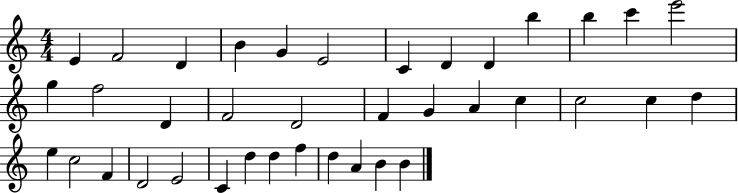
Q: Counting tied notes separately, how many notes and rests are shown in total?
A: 38